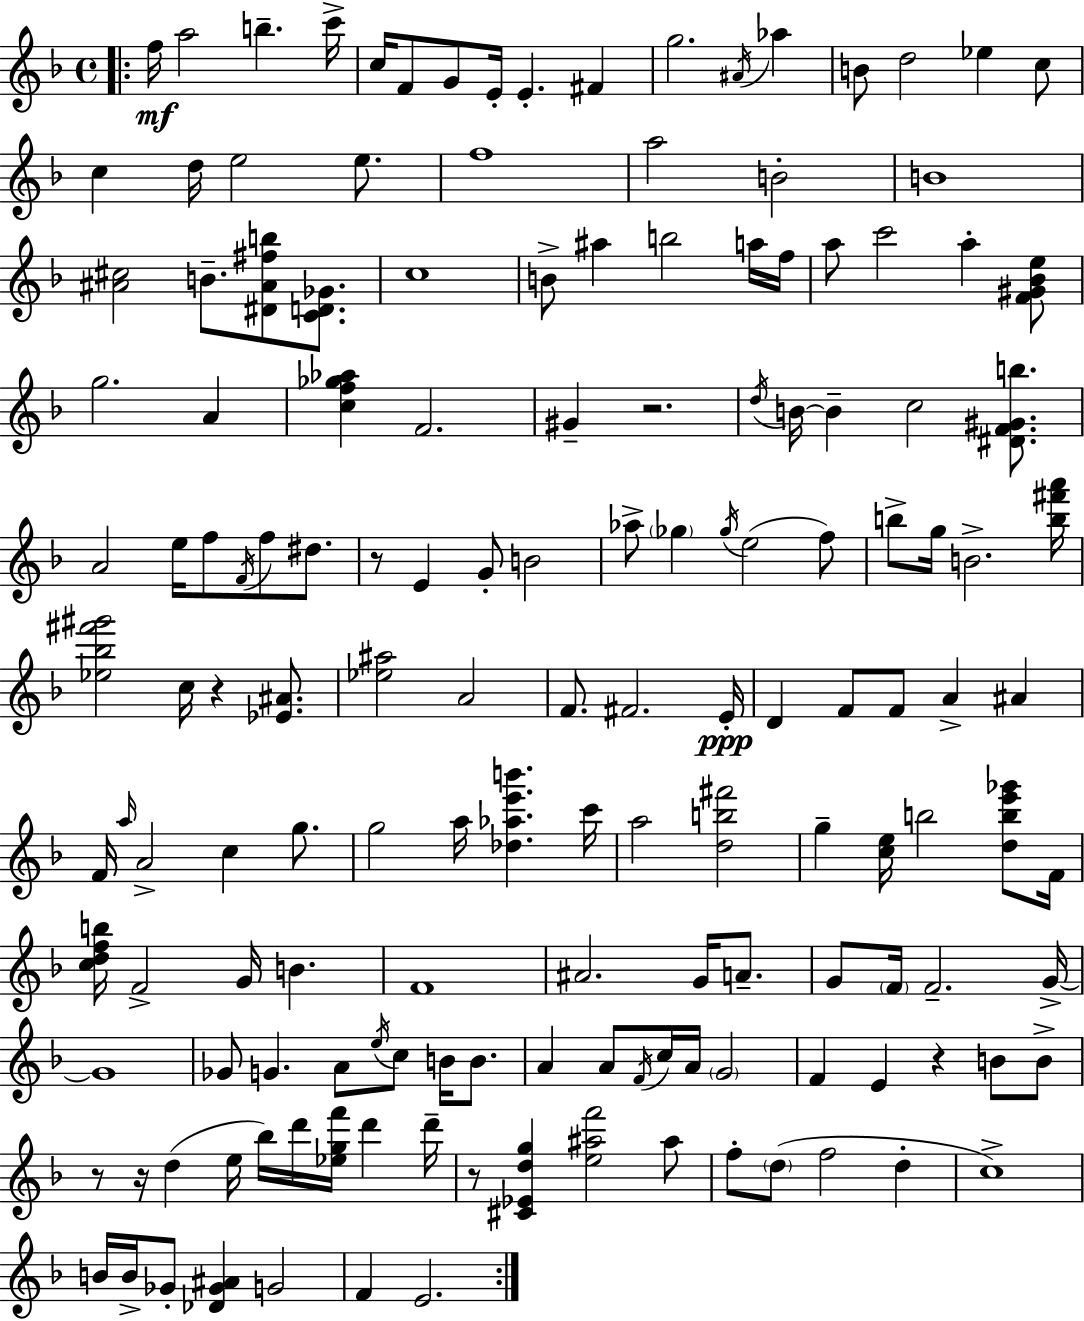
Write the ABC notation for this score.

X:1
T:
M:C
L:1/8
K:Dm
|: !mf!f/2 a4 !tenuto!=b3 !accent!c'/2 | c/2 F G .E/2 .E3 ^F2 | g6 {/^A/2} _a2 | =B d4 _e2 c |
c2 d/2 e4 e3/2 | f8 | a4 .=B4 | =B8 |
[^A^c]4 !tenuto!=B3/2 [^D^A^f=b] [=C=D_G]3/2 | c8 | !accent!=B ^a2 =b4 =a/2 f/2 | a c'4 .a2 [F^GBe] |
g6 A2 | [cf_g_a]2 F6 | !tenuto!^G2 z6 | {/d/2} =B/2- !tenuto!=B2 c4 [^DF^G=b]3/2 |
A4 e/2 f {/F/2} f ^d3/2 | z E2 .G =B4 | !accent!_a _g2 {/_g/2} (e4 f) | !accent!=b g/2 !accent!=B6 [=b^f'a']/2 |
[_eb^f'^g']4 c/2 z2 [_E^A]3/2 | [_e^a]4 =A4 | F3/2 ^F6 !ppp!.E/2 | D2 F F !accent!A2 ^A2 |
F/2 {a/2} !accent!A4 c2 g3/2 | g4 a/2 [_d_ae'=b']3 c'/2 | a4 [d=b^f']4 | !tenuto!g2 [ce]/2 =b4 [d=be'_g'] F/2 |
[cdf=b]/2 !accent!F4 G/2 =B3 | F8 | ^A6 G/2 !tenuto!=A3/2 | G F/2 !tenuto!F6 !accent!G/2- |
G8 | _G =G3 A {/e/2} c =B/2 =B3/2 | A2 A {/F/2} c/2 A/2 G4 | F2 E2 z2 =B !accent!=B |
z z/2 (d2 e/2 b/2) d'/2 [_egf']/2 d'2 !tenuto!d'/2 | z [^C_Edg]2 [=e^af']4 ^a | .f (d f4 .d2 | !accent!c8) |
=B/2 !accent!=B/2 ._G [_D_G^A]2 =G4 | F2 E6 :|